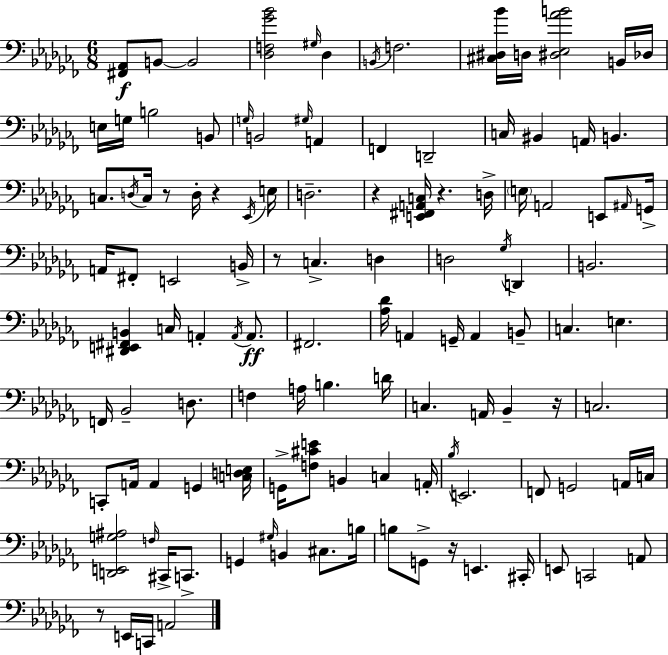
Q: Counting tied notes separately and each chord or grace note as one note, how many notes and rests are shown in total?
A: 118